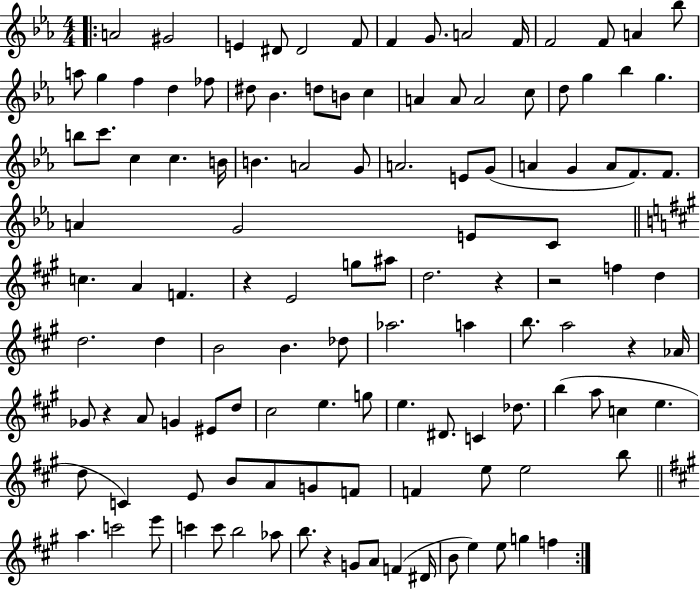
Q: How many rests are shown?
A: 6